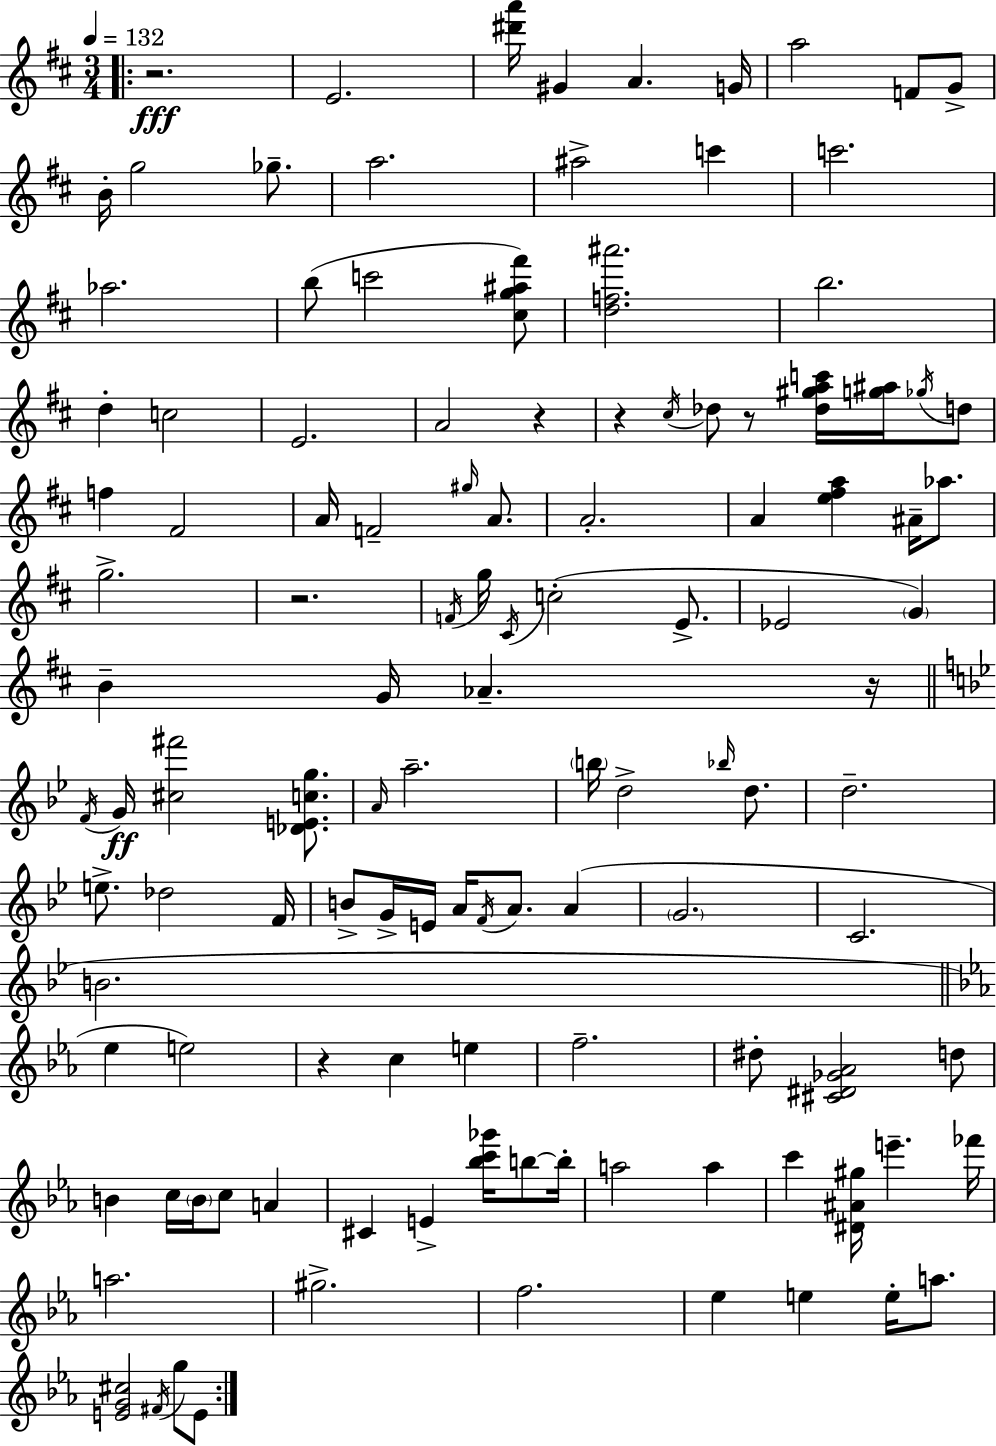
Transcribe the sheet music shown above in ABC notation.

X:1
T:
M:3/4
L:1/8
Q:1/4=132
K:D
|: !fff!z6 | E6 | [^d'a']/2 ^G2 A3 =G/2 | a4 =F !accent!G |
.B/2 g4 !tenuto!_g3/2 | a6 | !accent!^a4 =c'2 | =c'6 |
_a6 | (b =c'4 [^cg^af']) | [d=f^a']6 | b6 |
.d2 =c4 | E6 | A4 z2 | z2 {/c/2} _d z [_d^ga=c']/2 [=g^a]/2 {/_g/2} =d |
=f2 ^F4 | A/2 !tenuto!=F4 {^g/2} A3/2 | .A6 | A2 [efa]2 !tenuto!^A/2 _a3/2 |
!accent!g6 | z6 | {/=F/2} g/2 {/C/2} (.=c4 !accent!E3/2 | _E4 G2) |
!tenuto!B2 G/2 !tenuto!_A3 z/2 ||
K:Gm
{/F/2} !ff!G/2 [^c^f']4 [_D=E=cg]3/2 | {A/2} !tenuto!a6 | =b/2 !accent!d4 {_b/2} d3/2 | !tenuto!d6 |
!accent!=e3/2 _d4 F/2 | !accent!=B !accent!G/2 =E/2 A/2 {/F/2} A3/2 (A2 | G6 | C6 |
=B6 ||
K:Eb
e2 =e4) | z2 c2 =e2 | !tenuto!f6 | .^d [^C^D_GA]4 =d |
=B2 c/2 =B/2 c =A2 | ^C2 !accent!=E2 [b=c'_g']/2 =b- .=b/2 | =a4 =a2 | c'2 [^D^A^g]/2 !tenuto!=e'3 _f'/2 |
=a6 | !accent!^g6 | f6 | e2 =e2 .=e/2 =a3/2 |
[=EG^c]4 {/^F/2} g =E :|